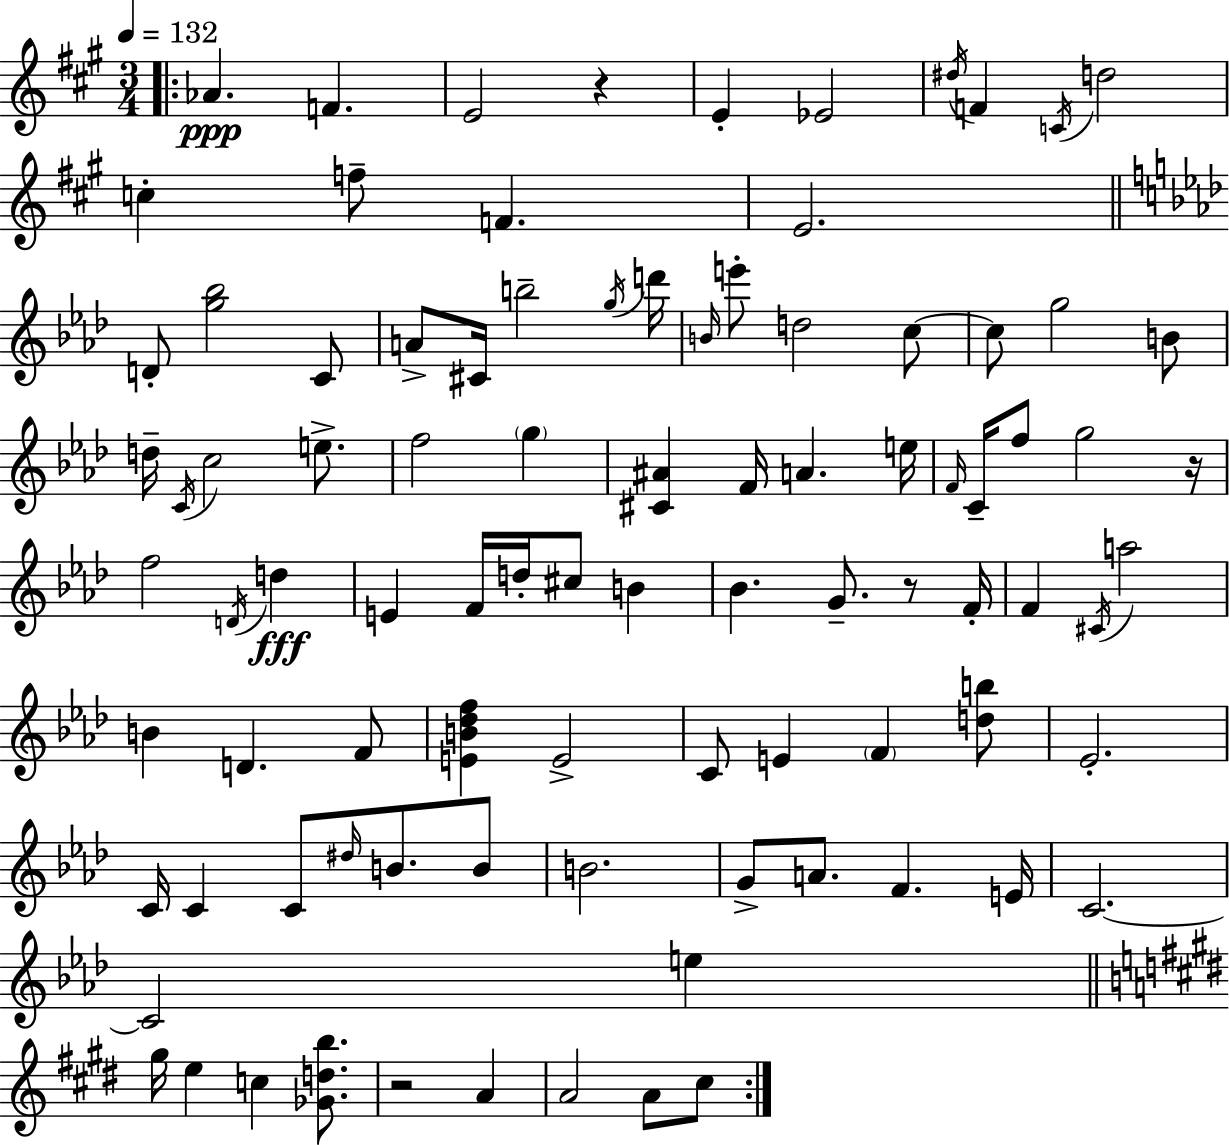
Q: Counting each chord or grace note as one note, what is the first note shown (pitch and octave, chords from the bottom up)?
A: Ab4